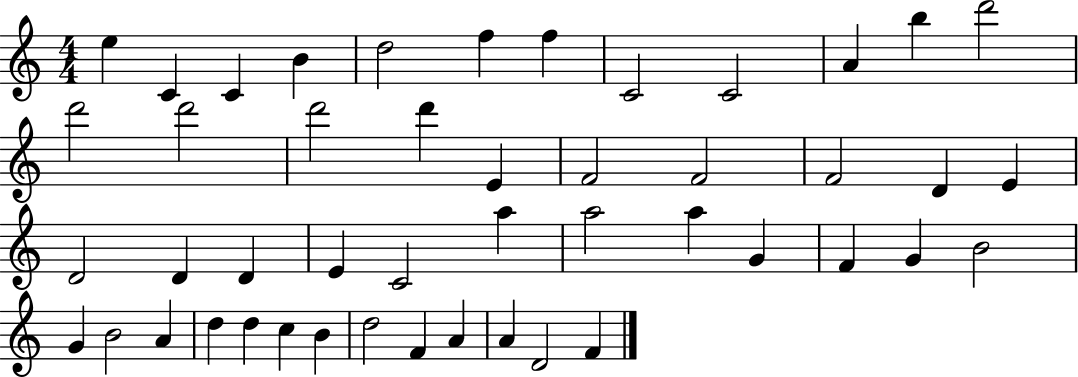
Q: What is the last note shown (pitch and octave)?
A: F4